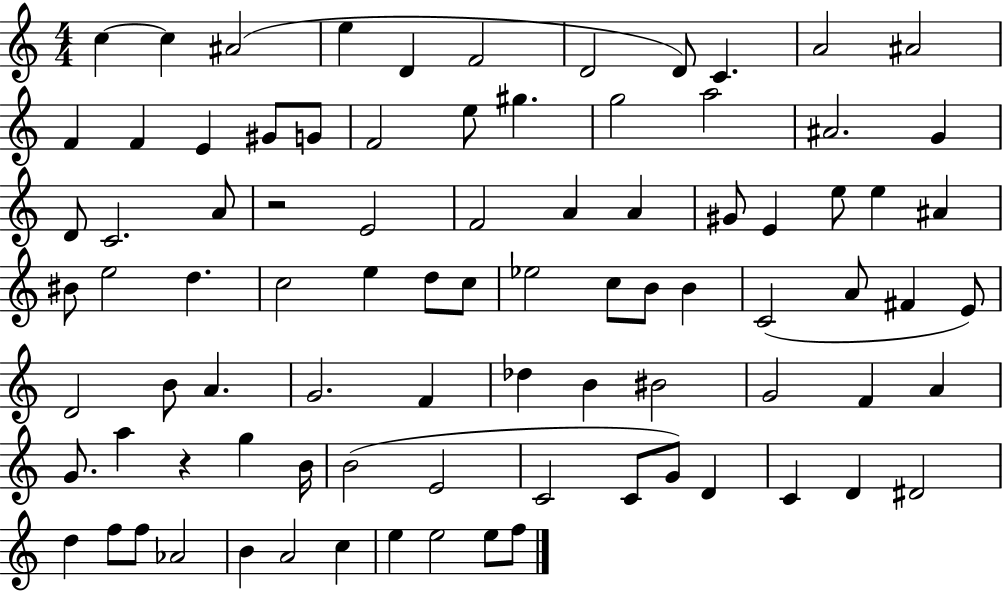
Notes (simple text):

C5/q C5/q A#4/h E5/q D4/q F4/h D4/h D4/e C4/q. A4/h A#4/h F4/q F4/q E4/q G#4/e G4/e F4/h E5/e G#5/q. G5/h A5/h A#4/h. G4/q D4/e C4/h. A4/e R/h E4/h F4/h A4/q A4/q G#4/e E4/q E5/e E5/q A#4/q B#4/e E5/h D5/q. C5/h E5/q D5/e C5/e Eb5/h C5/e B4/e B4/q C4/h A4/e F#4/q E4/e D4/h B4/e A4/q. G4/h. F4/q Db5/q B4/q B#4/h G4/h F4/q A4/q G4/e. A5/q R/q G5/q B4/s B4/h E4/h C4/h C4/e G4/e D4/q C4/q D4/q D#4/h D5/q F5/e F5/e Ab4/h B4/q A4/h C5/q E5/q E5/h E5/e F5/e